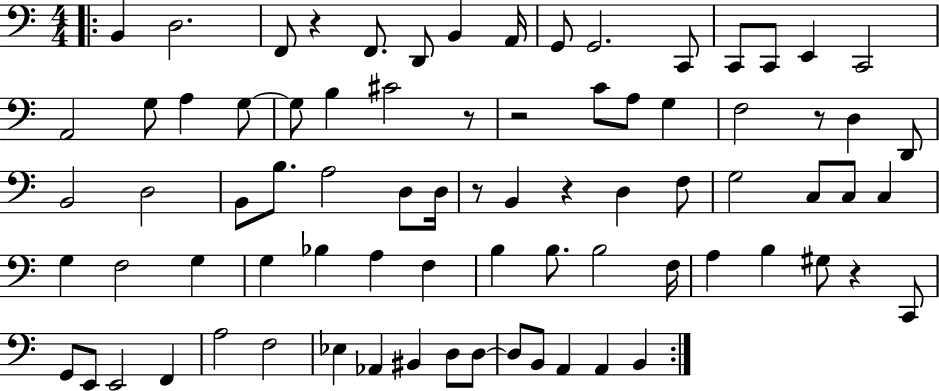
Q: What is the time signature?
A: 4/4